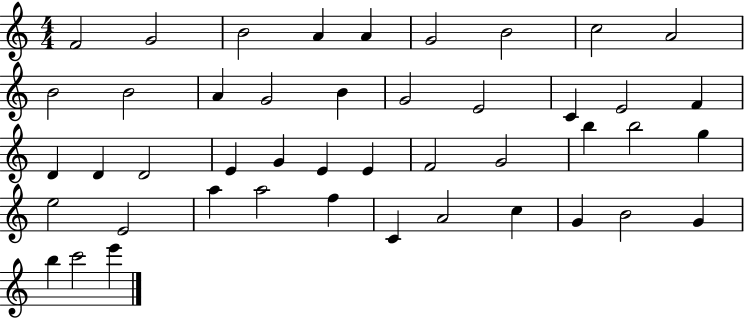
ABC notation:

X:1
T:
M:4/4
L:1/8
K:C
F4 G4 | B4 A2 A2 | G4 B4 | c4 A4 |
B4 B4 | A2 G4 B2 | G4 E4 | C2 E4 F2 |
D2 D2 D4 | E2 G2 E2 E2 | F4 G4 | b2 b4 g2 |
e4 E4 | a2 a4 f2 | C2 A4 c2 | G2 B4 G2 |
b2 c'4 e'2 |]